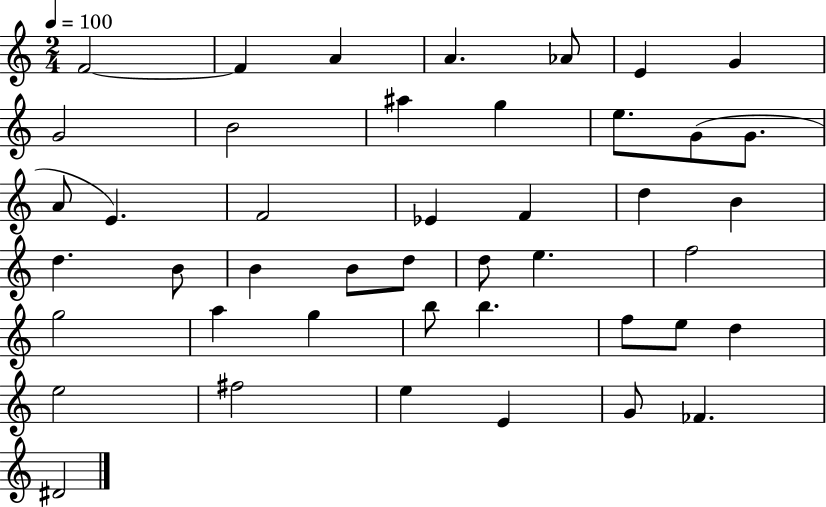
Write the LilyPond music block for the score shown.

{
  \clef treble
  \numericTimeSignature
  \time 2/4
  \key c \major
  \tempo 4 = 100
  f'2~ | f'4 a'4 | a'4. aes'8 | e'4 g'4 | \break g'2 | b'2 | ais''4 g''4 | e''8. g'8( g'8. | \break a'8 e'4.) | f'2 | ees'4 f'4 | d''4 b'4 | \break d''4. b'8 | b'4 b'8 d''8 | d''8 e''4. | f''2 | \break g''2 | a''4 g''4 | b''8 b''4. | f''8 e''8 d''4 | \break e''2 | fis''2 | e''4 e'4 | g'8 fes'4. | \break dis'2 | \bar "|."
}